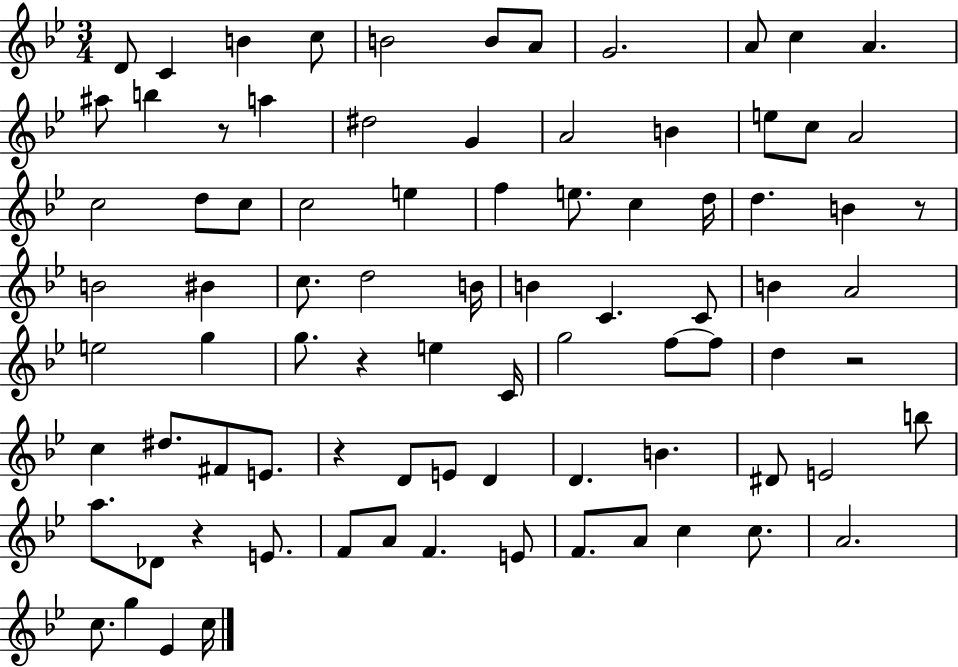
D4/e C4/q B4/q C5/e B4/h B4/e A4/e G4/h. A4/e C5/q A4/q. A#5/e B5/q R/e A5/q D#5/h G4/q A4/h B4/q E5/e C5/e A4/h C5/h D5/e C5/e C5/h E5/q F5/q E5/e. C5/q D5/s D5/q. B4/q R/e B4/h B#4/q C5/e. D5/h B4/s B4/q C4/q. C4/e B4/q A4/h E5/h G5/q G5/e. R/q E5/q C4/s G5/h F5/e F5/e D5/q R/h C5/q D#5/e. F#4/e E4/e. R/q D4/e E4/e D4/q D4/q. B4/q. D#4/e E4/h B5/e A5/e. Db4/e R/q E4/e. F4/e A4/e F4/q. E4/e F4/e. A4/e C5/q C5/e. A4/h. C5/e. G5/q Eb4/q C5/s